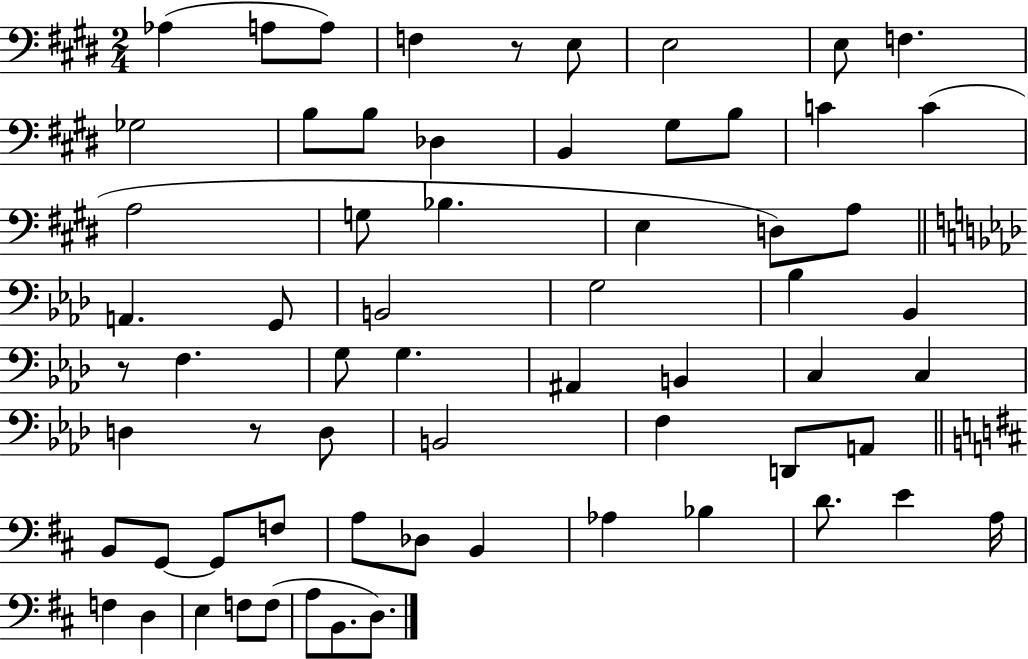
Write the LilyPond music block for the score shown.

{
  \clef bass
  \numericTimeSignature
  \time 2/4
  \key e \major
  aes4( a8 a8) | f4 r8 e8 | e2 | e8 f4. | \break ges2 | b8 b8 des4 | b,4 gis8 b8 | c'4 c'4( | \break a2 | g8 bes4. | e4 d8) a8 | \bar "||" \break \key aes \major a,4. g,8 | b,2 | g2 | bes4 bes,4 | \break r8 f4. | g8 g4. | ais,4 b,4 | c4 c4 | \break d4 r8 d8 | b,2 | f4 d,8 a,8 | \bar "||" \break \key d \major b,8 g,8~ g,8 f8 | a8 des8 b,4 | aes4 bes4 | d'8. e'4 a16 | \break f4 d4 | e4 f8 f8( | a8 b,8. d8.) | \bar "|."
}